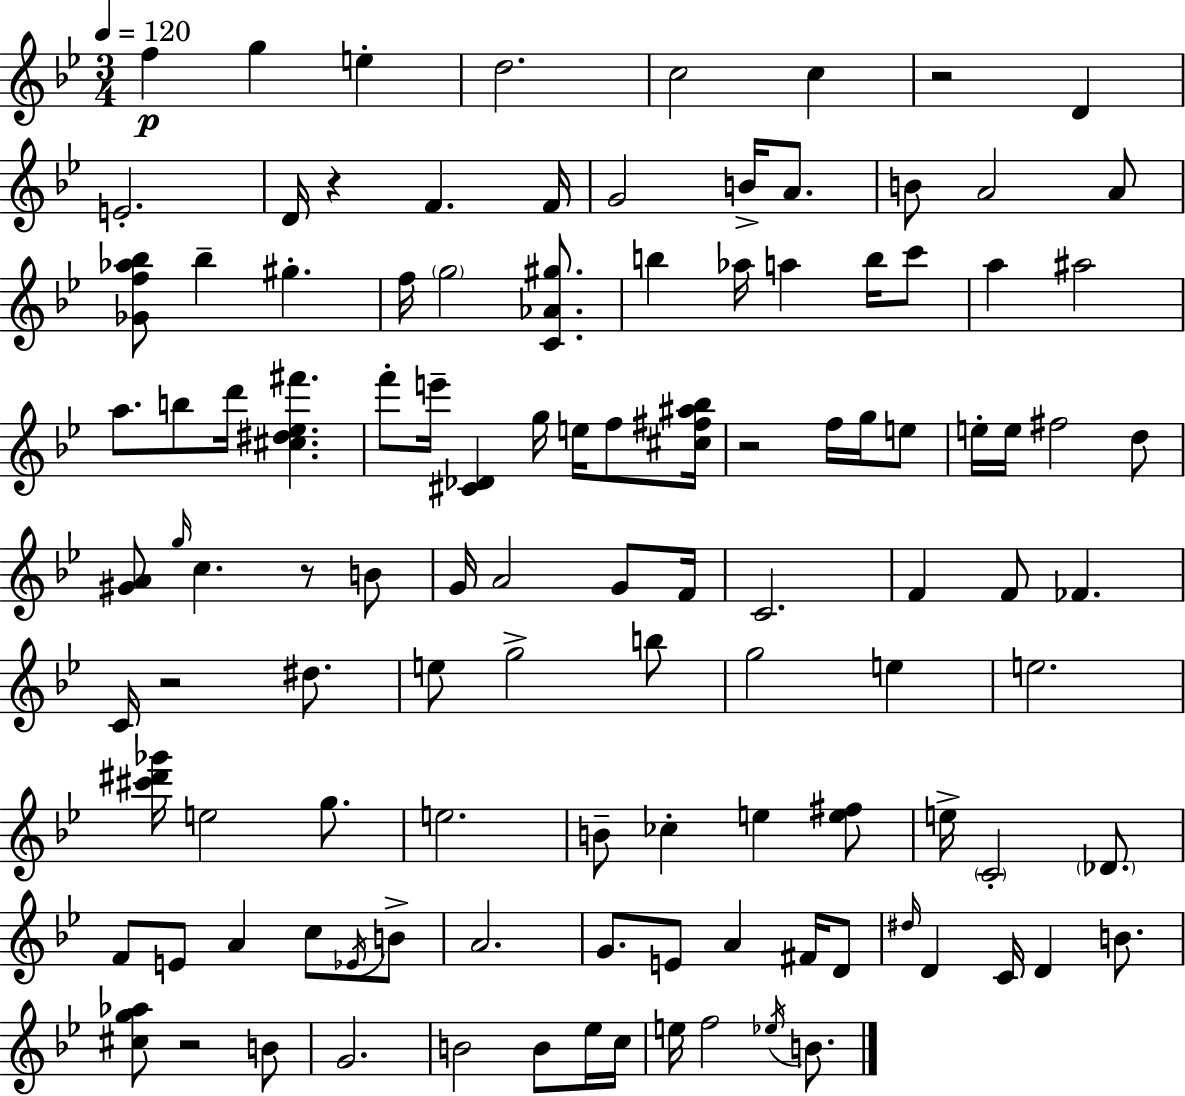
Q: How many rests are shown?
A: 6